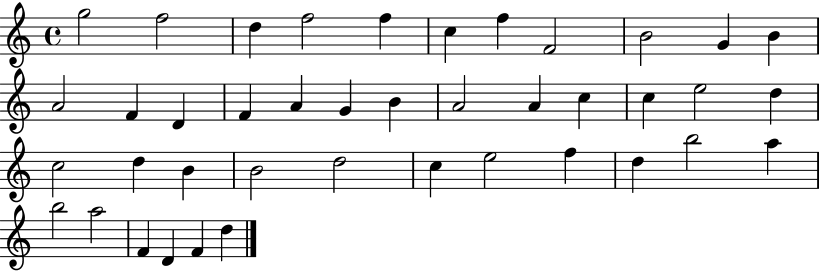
G5/h F5/h D5/q F5/h F5/q C5/q F5/q F4/h B4/h G4/q B4/q A4/h F4/q D4/q F4/q A4/q G4/q B4/q A4/h A4/q C5/q C5/q E5/h D5/q C5/h D5/q B4/q B4/h D5/h C5/q E5/h F5/q D5/q B5/h A5/q B5/h A5/h F4/q D4/q F4/q D5/q